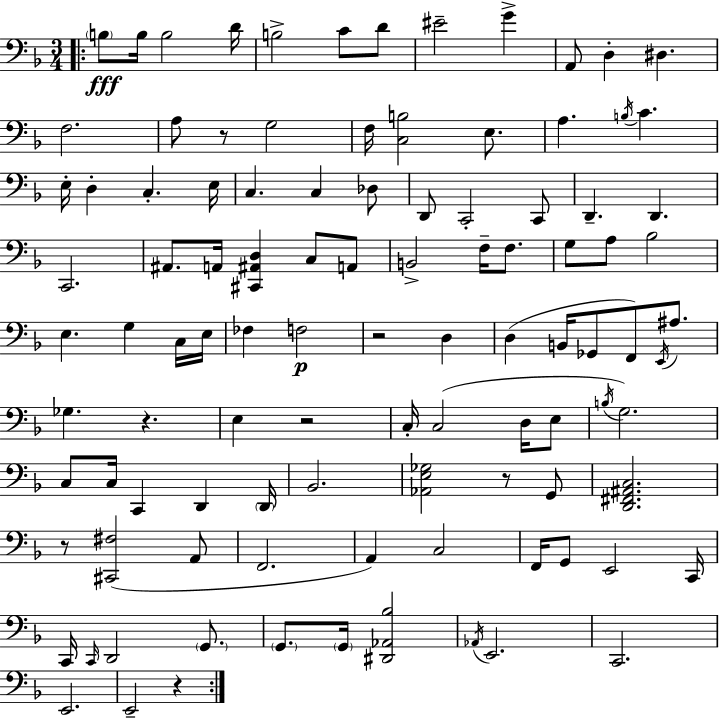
X:1
T:
M:3/4
L:1/8
K:Dm clef=bass
|: !fff!=B, =B,/2 =B,4 D/2 | !accent!=B,4 C D | !tenuto!^E4 !accent!G2 | A,, .D,2 ^D,3 |
F,6 | A, z G,4 | F,/2 [C,=B,]4 E,3/2 | A,3 {/=B,/2} C3 |
.E,/2 .D,2 .C,3 E,/2 | C,3 C,2 _D, | D,, .C,,4 C,, | !tenuto!D,,3 D,,3 |
C,,6 | ^A,,3/2 =A,,/2 [^C,,^A,,D,]2 =C, =A,, | !accent!=B,,4 !tenuto!F,/2 F,3/2 | G, A, B,4 |
E,3 G,2 C,/2 E,/2 | _F,2 !p!=F,4 | z4 D,2 | (D,2 =B,,/2 _G,, F,,) {/E,,/2} ^A,3/2 |
_G,3 z3 | E,2 z4 | .C,/2 (C,4 D,/2 E, | {/=B,/2} G,6) |
C, C,/2 C,,2 D,,2 D,,/2 | B,,6 | [_A,,E,_G,]4 z =G,, | [D,,^F,,^A,,C,]6 |
z ([^C,,^F,]4 A,, | F,,6 | A,,2) C,4 | F,,/2 G,, E,,4 C,,/2 |
C,,/2 {C,,/2} D,,4 G,,3/2 | G,,3/2 G,,/2 [^D,,_A,,B,]4 | {/_A,,/2} E,,6 | C,,6 |
E,,6 | !tenuto!E,,4 z2 :|